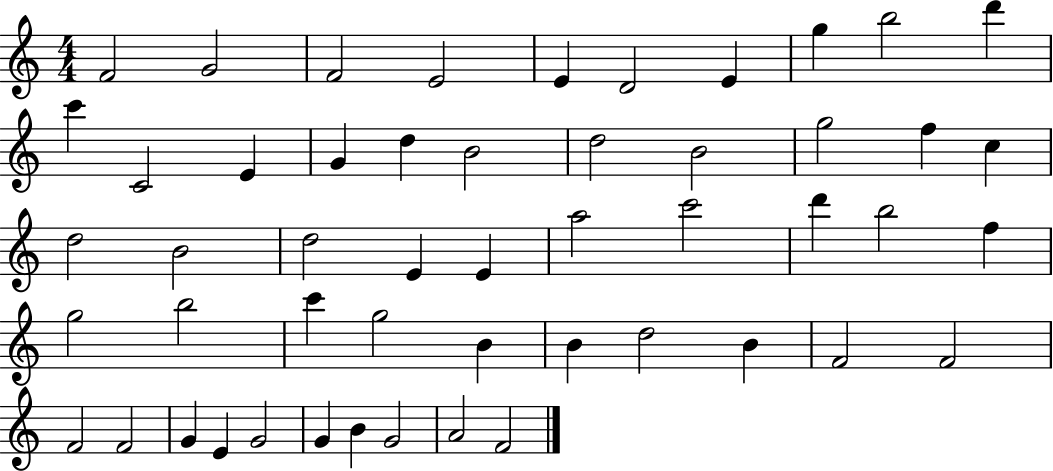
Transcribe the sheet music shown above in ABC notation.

X:1
T:
M:4/4
L:1/8
K:C
F4 G4 | F4 E4 | E2 D4 E2 | g2 b4 d'2 |
c'2 C4 E2 | G2 d2 B4 | d4 B4 | g4 f2 c2 |
d4 B4 | d4 E2 E2 | a4 c'4 | d'2 b4 f2 |
g4 b4 | c'2 g4 B2 | B2 d4 B2 | F4 F4 |
F4 F4 | G2 E2 G4 | G2 B2 G4 | A4 F4 |]